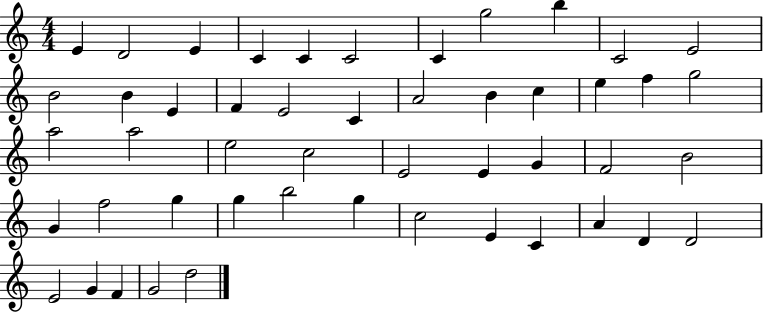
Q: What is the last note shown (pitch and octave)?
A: D5